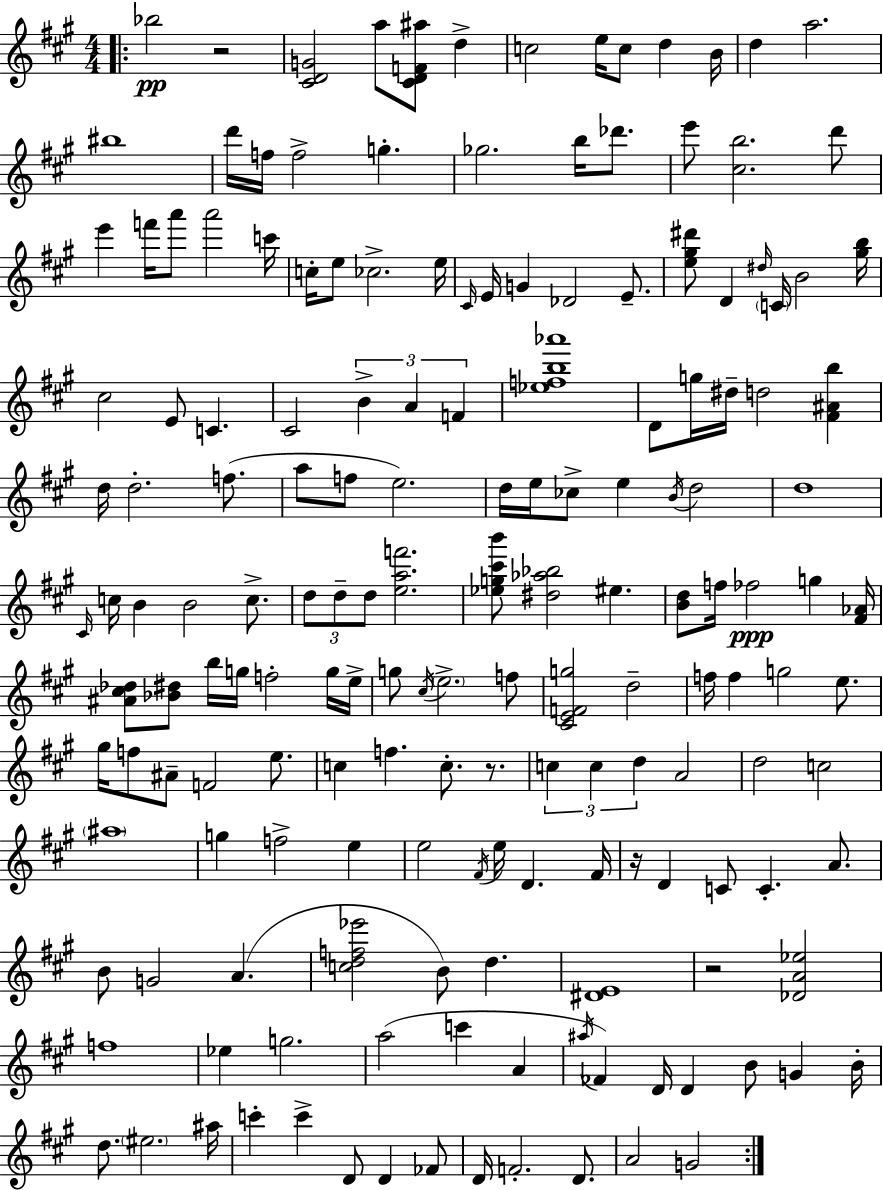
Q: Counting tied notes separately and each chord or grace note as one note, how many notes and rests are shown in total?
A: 168